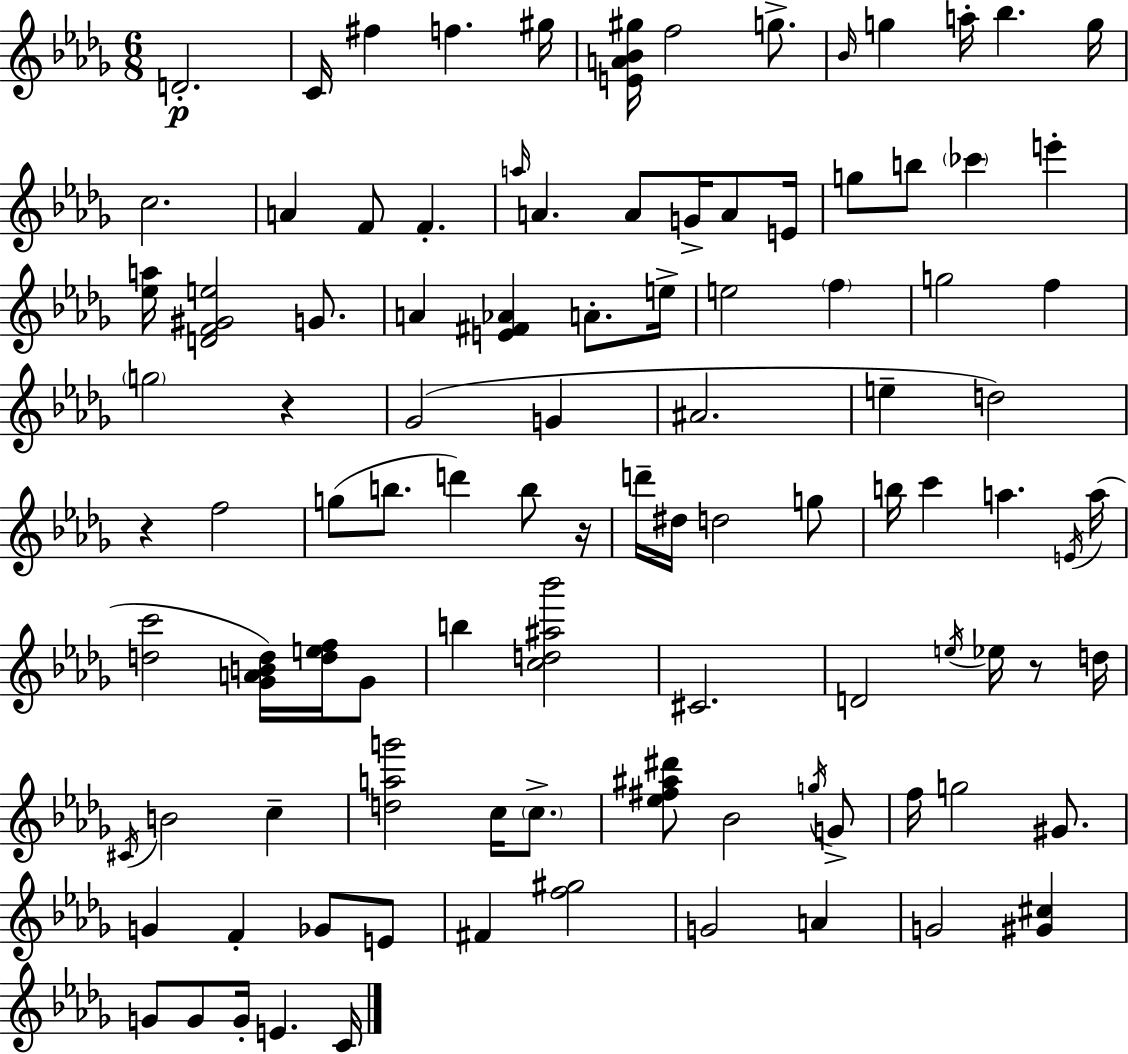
X:1
T:
M:6/8
L:1/8
K:Bbm
!p!.=D6 | C/2 ^f2 =f3 ^g/2 | [=E=AB^g]/2 f4 !accent!=g3/2 | {B/2} =g2 .=a/2 b3 =g/2 |
c6 | =A2 F .F3 | {=a/2} =A3 =A !accent!=G/2 =A =E/2 | =g =b _c'2 .=e'2 |
[e=a]/2 [=DF^G=e]4 =G3/2 | =A2 [=E^F_A]2 .=A3/2 !accent!=e/2 | =e4 f2 | =g4 f2 |
=g4 z2 | (G4 =G2 | ^A6 | !tenuto!=e2 =d4) |
z2 f4 | (=g =b3/2 =d'2) =b z/2 | !tenuto!=d'/2 ^d/2 =d4 =g | =b/2 c'2 =a3 {/=E/2} (=a/2 |
[=dc']4 [G=A=B=d]/2) [=d=ef]/2 G | =b2 [c=d^a_b']4 | ^C6 | =D4 {/=e/2} _e/2 z =d/2 |
{/^C/2} =B4 !tenuto!=c2 | [=d=a=g']4 c/2 !accent!c3/2 | [e^f^a^d'] B4 {/=g/2} !accent!=G | f/2 =g4 ^G3/2 |
=G2 .F2 _G =E | ^F2 [=f^g]4 | =G4 =A2 | =G4 [^G^c]2 |
=G =G .=G/2 =E3 C/2 |]